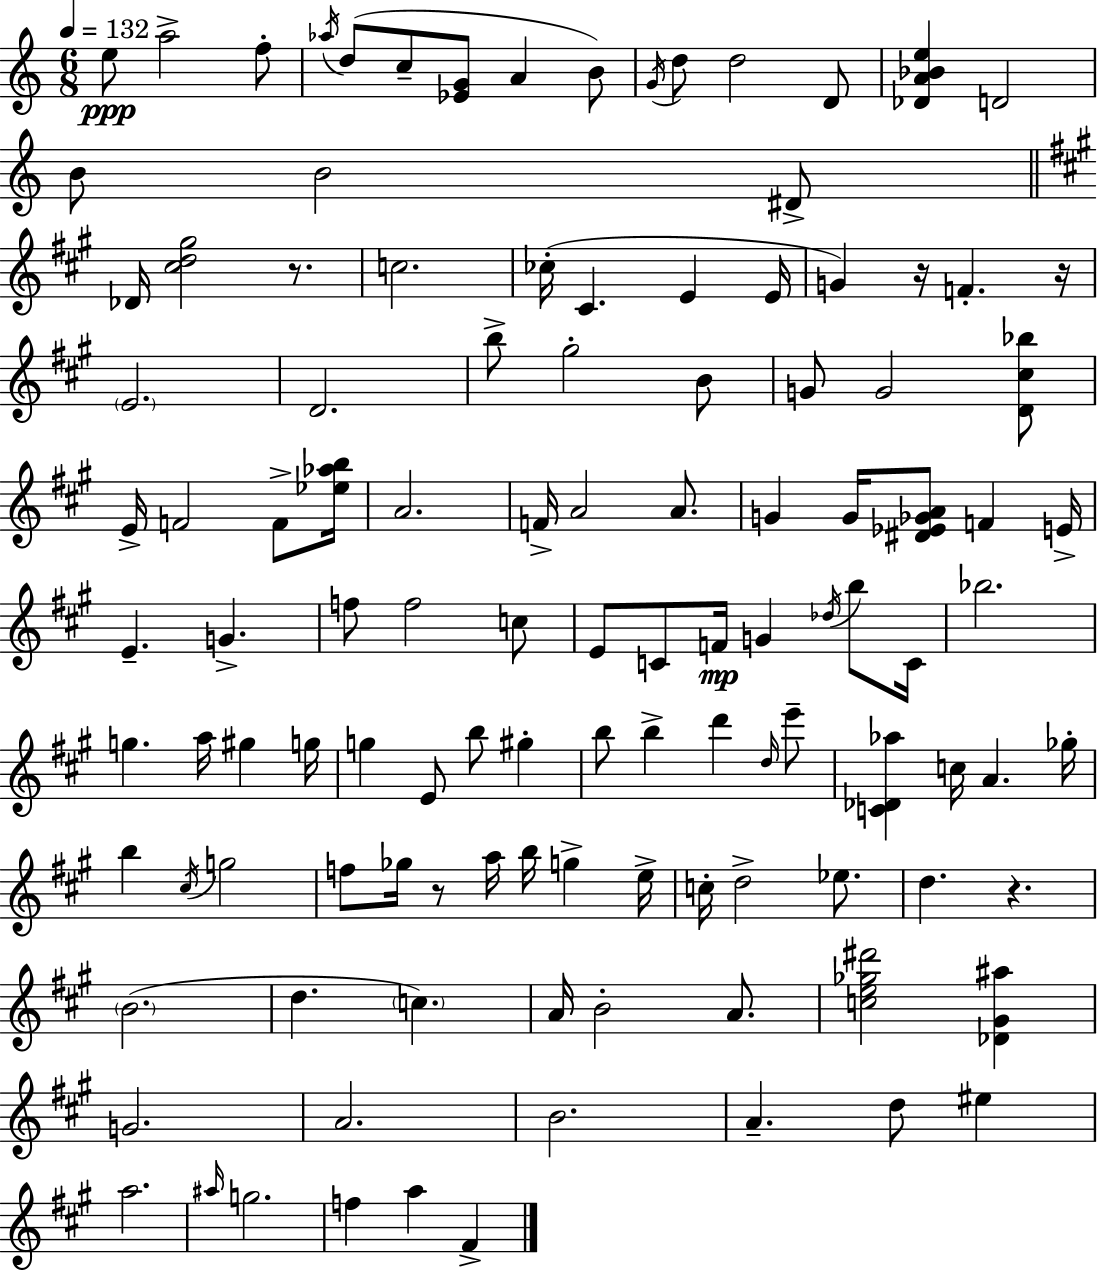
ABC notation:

X:1
T:
M:6/8
L:1/8
Q:1/4=132
K:C
!ppp!e !accent!a4 .f | {/_a/2} (d !tenuto!c [_EG] =A2 B) | {/G/2} d d4 D | [_DA_Be]2 =D4 |
B B4 !accent!^D ||
K:A
_D/2 [c=dg]4 z3/2 | =c6 | (._c/2 ^C3 E2 E/2 | =G2) z/2 .=F3 z/2 |
E6 | D6 | !accent!b .g4 B | =G =G4 [Dc_b] |
!accent!E/2 =F4 !accent!=F [_e_ab]/2 | A6 | !accent!=F/2 A4 A3/2 | =G2 =G/2 [^D_E_GA] =F2 !accent!=E/2 |
!tenuto!E3 !accent!=G3 | =f =f4 =c | E =C !mp!=F/2 =G2 {/_d/2} b =C/2 | _b6 |
=g3 a/2 ^g2 =g/2 | =g2 E b .^g2 | b !accent!b2 d'2 {d/2} !tenuto!e' | [=C_D_a]2 =c/2 =A3 ._g/2 |
b2 {/c/2} =g4 | =f _g/2 z a/2 b/2 !accent!=g2 !accent!e/2 | .=c/2 !accent!d4 _e3/2 | d3 z3 |
(B6 | d3 =c3) | A/2 .B4 A3/2 | [=ce_g^d']4 [_D^G^a]2 |
=G6 | A6 | B6 | !tenuto!A3 d ^e2 |
a6 | {^a/2} =g6 | =f2 a2 !accent!^F2 |]